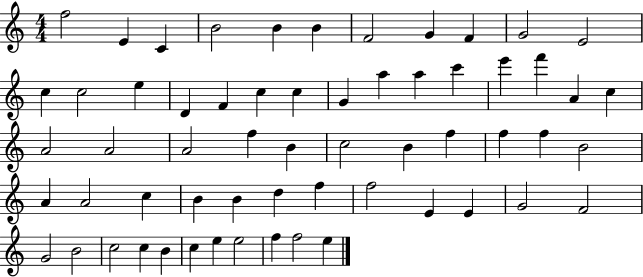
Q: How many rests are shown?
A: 0